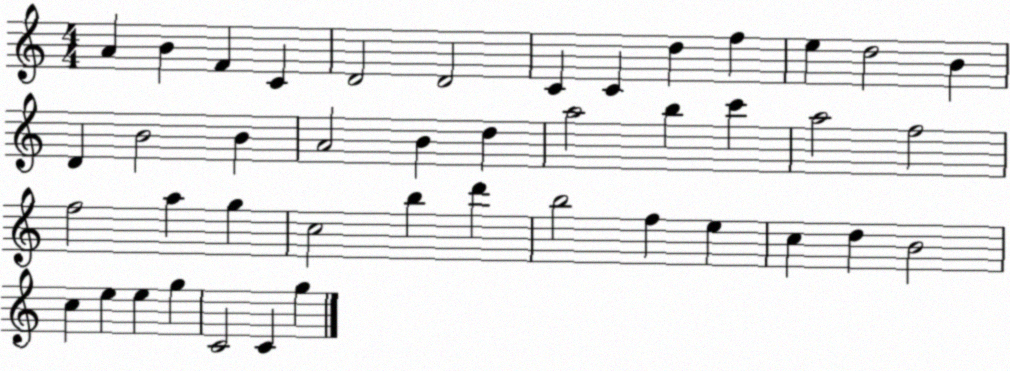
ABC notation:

X:1
T:
M:4/4
L:1/8
K:C
A2 B2 F2 C2 | D4 D4 | C2 C2 d2 f2 | e2 d4 B2 |
D2 B4 B2 | A4 B2 d2 | a4 b2 c'2 | a4 f4 |
f4 a2 g2 | c4 b2 d'2 | b4 f2 e2 | c2 d2 B4 |
c2 e2 e2 g2 | C4 C2 g2 |]